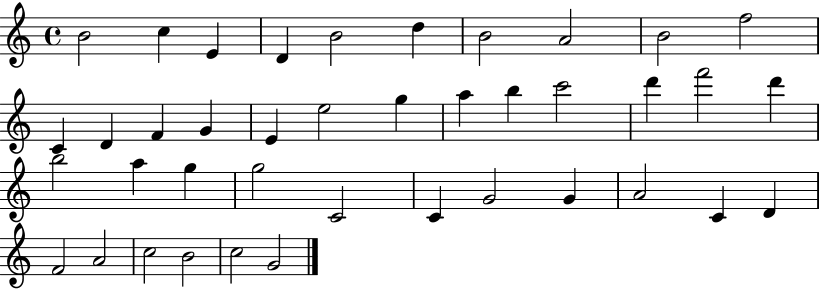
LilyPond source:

{
  \clef treble
  \time 4/4
  \defaultTimeSignature
  \key c \major
  b'2 c''4 e'4 | d'4 b'2 d''4 | b'2 a'2 | b'2 f''2 | \break c'4 d'4 f'4 g'4 | e'4 e''2 g''4 | a''4 b''4 c'''2 | d'''4 f'''2 d'''4 | \break b''2 a''4 g''4 | g''2 c'2 | c'4 g'2 g'4 | a'2 c'4 d'4 | \break f'2 a'2 | c''2 b'2 | c''2 g'2 | \bar "|."
}